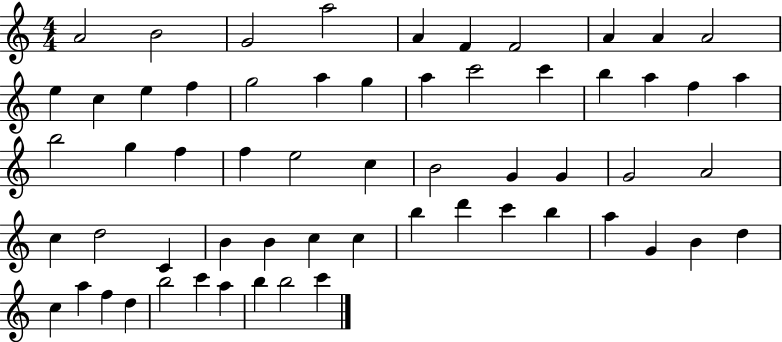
{
  \clef treble
  \numericTimeSignature
  \time 4/4
  \key c \major
  a'2 b'2 | g'2 a''2 | a'4 f'4 f'2 | a'4 a'4 a'2 | \break e''4 c''4 e''4 f''4 | g''2 a''4 g''4 | a''4 c'''2 c'''4 | b''4 a''4 f''4 a''4 | \break b''2 g''4 f''4 | f''4 e''2 c''4 | b'2 g'4 g'4 | g'2 a'2 | \break c''4 d''2 c'4 | b'4 b'4 c''4 c''4 | b''4 d'''4 c'''4 b''4 | a''4 g'4 b'4 d''4 | \break c''4 a''4 f''4 d''4 | b''2 c'''4 a''4 | b''4 b''2 c'''4 | \bar "|."
}